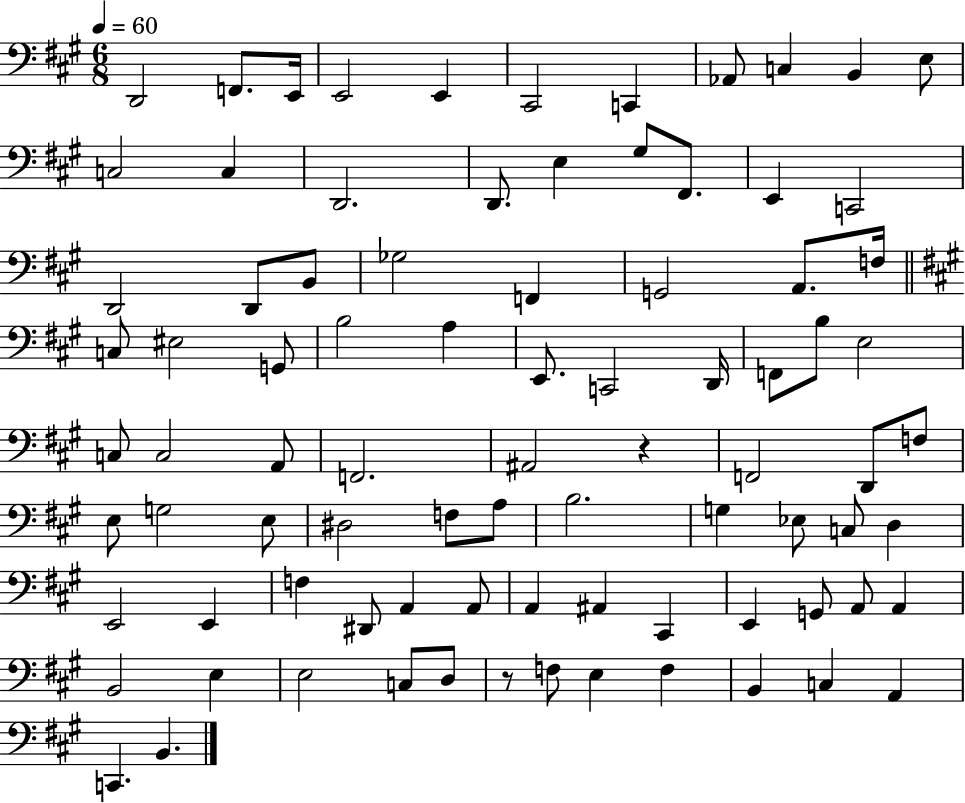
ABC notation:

X:1
T:
M:6/8
L:1/8
Q:1/4=60
K:A clef=bass
D,,4 =F,,3/2 E,,/2 | E,,4 E,,2 | C,,4 =C,,2 | _A,, =C,2 B,,2 E, |
=C,4 =C,2 | D,,6 | D,,3/2 E,2 G, F,,3/2 | E,,2 =C,,4 |
D,,4 D,, B,, | _G,4 =F,,2 | =G,,4 A,,3/2 =F,/2 ||
K:A clef=bass
=C, ^E,4 =G,, | B,4 A,2 | E,,3/2 =C,,4 D,,/2 | =F,, B, E,4 |
=C, =C,4 A,, | =F,,6 | ^A,,4 z2 | =F,,4 D,, =F, |
E, =G,4 E, | ^D,4 =F, A, | B,6 | =G,2 _E, =C, D,2 |
E,,4 E,,2 | =F,2 ^D,, A,,2 A,, | A,,2 ^A,,2 C,,2 | E,,2 =G,, A,, A,,2 |
B,,4 E,2 | E,4 =C, D, | z =F, E,2 =F,2 | B,,2 =C,2 A,,2 |
=C,,3 B,,3 |]